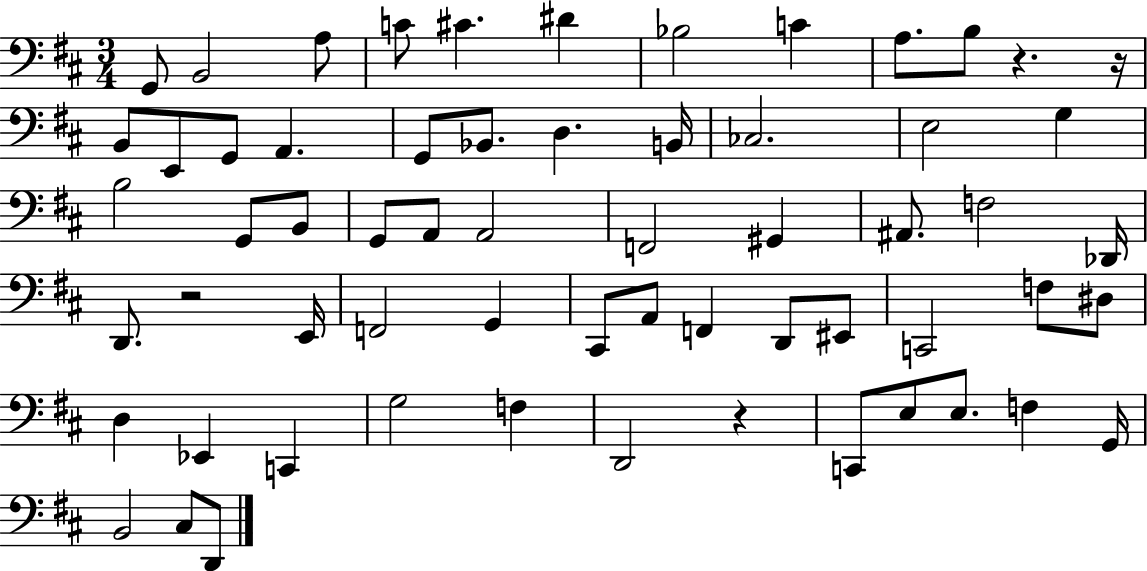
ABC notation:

X:1
T:
M:3/4
L:1/8
K:D clef=bass
G,, B,,4 A, | =C ^C3 ^D2 | _B,4 =C2 | A,3/2 B, z3 z/2 |
B,, E,, G,, A,,3 | G,, _B,,3/2 D,3 =B,,/2 | _C,6 | E,4 G,2 |
B,4 G,, B,, | G,, A,, A,,4 | =F,,4 ^G,,2 | ^A,,3/2 =F,4 _D,,/2 |
D,,3/2 z4 E,,/2 | =F,,4 G,,2 | C,, A,, =F,,2 D,, ^E,, | =C,,4 =F, ^D, |
D,2 _E,,2 =C,,2 | G,4 =F,2 | D,,4 z2 | =C,, E, E,3/2 =F,2 G,,/2 |
B,,4 C, D,, |]